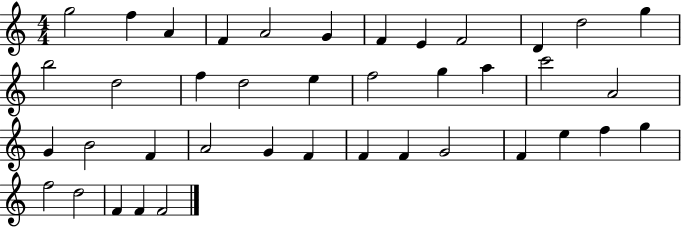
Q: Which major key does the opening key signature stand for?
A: C major